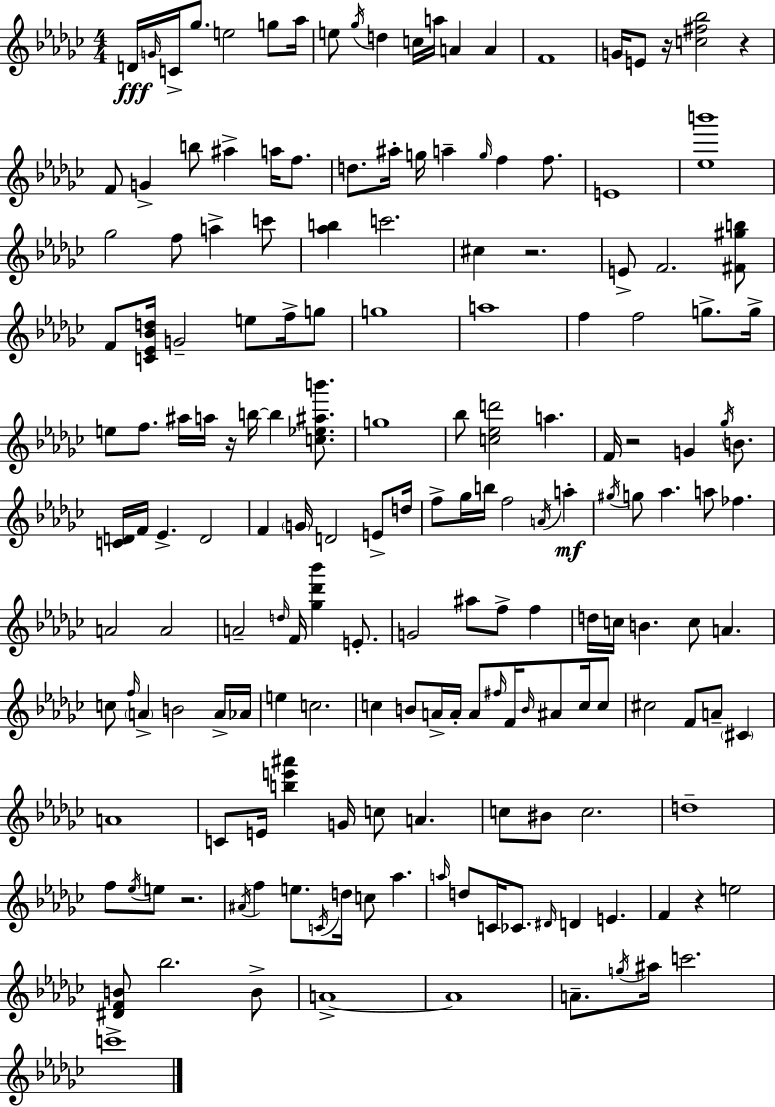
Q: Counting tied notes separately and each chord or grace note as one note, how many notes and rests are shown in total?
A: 176